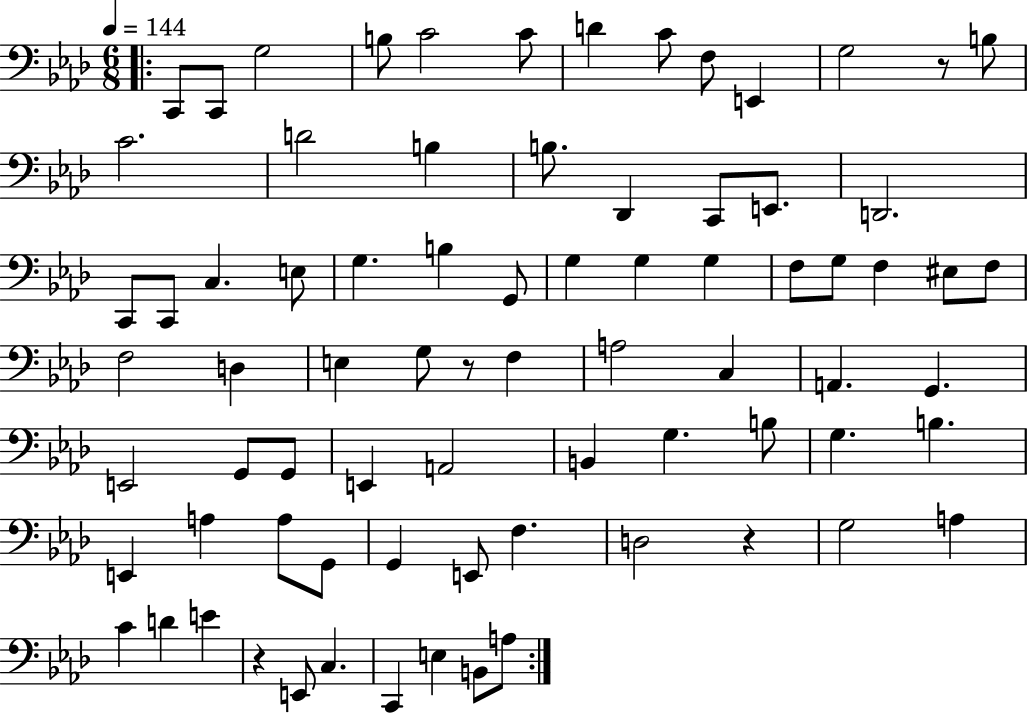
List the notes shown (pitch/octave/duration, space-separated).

C2/e C2/e G3/h B3/e C4/h C4/e D4/q C4/e F3/e E2/q G3/h R/e B3/e C4/h. D4/h B3/q B3/e. Db2/q C2/e E2/e. D2/h. C2/e C2/e C3/q. E3/e G3/q. B3/q G2/e G3/q G3/q G3/q F3/e G3/e F3/q E#3/e F3/e F3/h D3/q E3/q G3/e R/e F3/q A3/h C3/q A2/q. G2/q. E2/h G2/e G2/e E2/q A2/h B2/q G3/q. B3/e G3/q. B3/q. E2/q A3/q A3/e G2/e G2/q E2/e F3/q. D3/h R/q G3/h A3/q C4/q D4/q E4/q R/q E2/e C3/q. C2/q E3/q B2/e A3/e